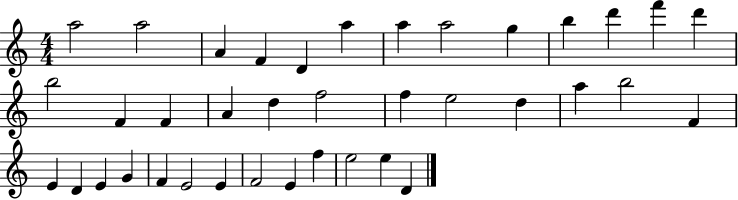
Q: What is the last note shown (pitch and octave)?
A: D4